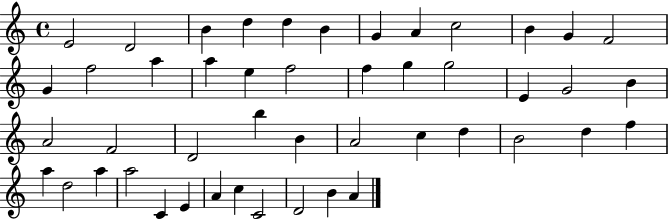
X:1
T:
M:C
L:1/8
K:C
E4 D4 | B2 d2 d2 B2 | G2 A2 c4 | B2 G2 F4 |
G2 f4 a2 | a2 e2 f4 | f2 g2 g4 | E2 G4 B2 |
A4 F4 | D4 b2 B2 | A4 c2 d2 | B4 d2 f2 |
a2 d4 a2 | a4 C2 E2 | A2 c2 C4 | D4 B2 A2 |]